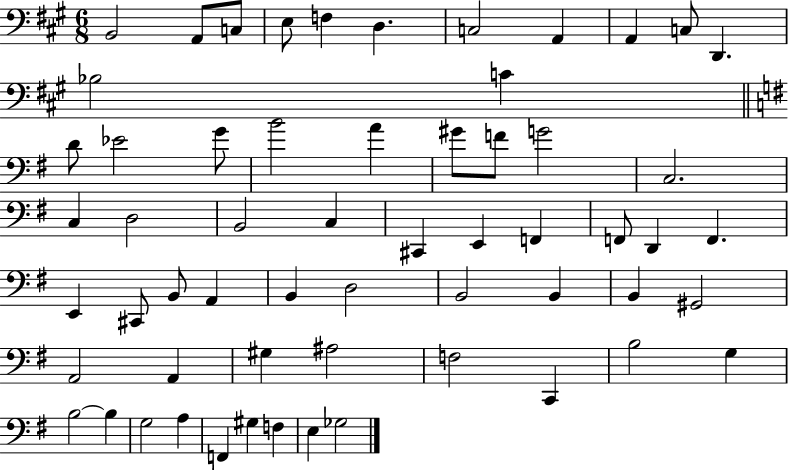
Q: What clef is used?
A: bass